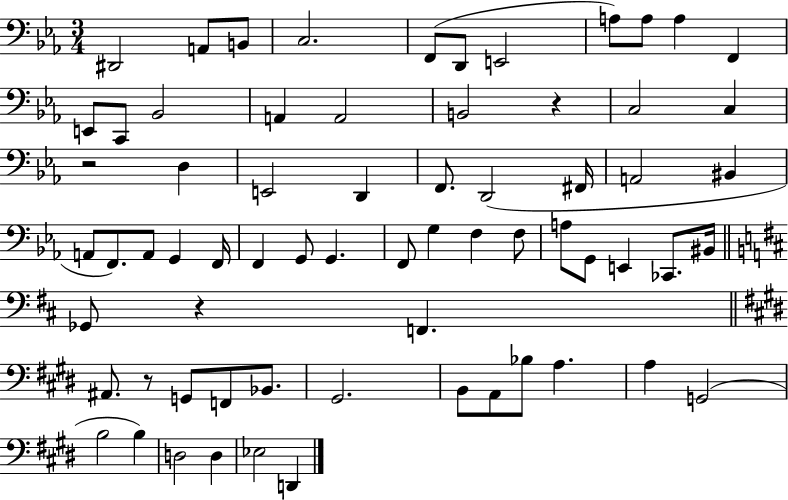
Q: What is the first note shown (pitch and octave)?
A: D#2